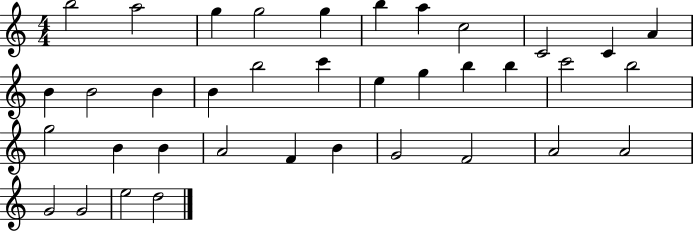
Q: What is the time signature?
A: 4/4